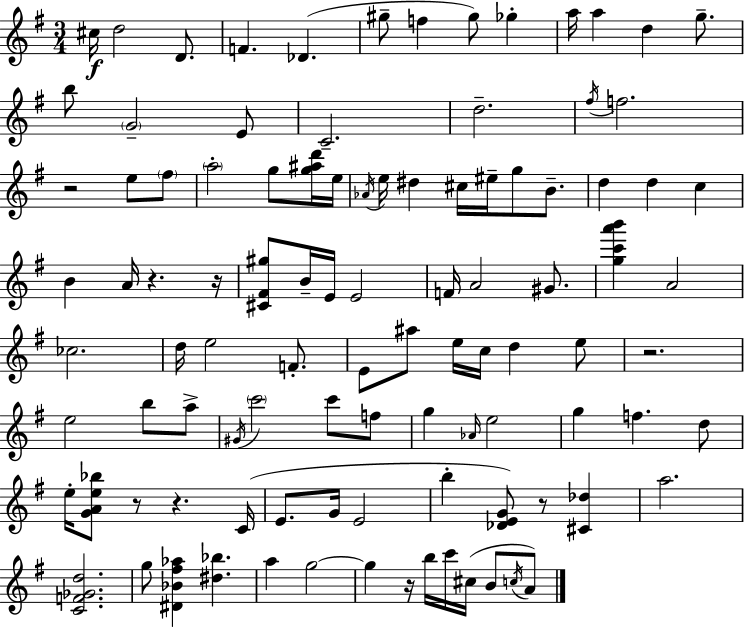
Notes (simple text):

C#5/s D5/h D4/e. F4/q. Db4/q. G#5/e F5/q G#5/e Gb5/q A5/s A5/q D5/q G5/e. B5/e G4/h E4/e C4/h. D5/h. {F#5/s} F5/h. R/h E5/e F#5/e A5/h G5/e [G5,A#5,D6]/s E5/s {Ab4/s} E5/s D#5/q C#5/s E#5/s G5/e B4/e. D5/q D5/q C5/q B4/q A4/s R/q. R/s [C#4,F#4,G#5]/e B4/s E4/s E4/h F4/s A4/h G#4/e. [G5,C6,A6,B6]/q A4/h Cb5/h. D5/s E5/h F4/e. E4/e A#5/e E5/s C5/s D5/q E5/e R/h. E5/h B5/e A5/e {G#4/s} C6/h C6/e F5/e G5/q {Ab4/s} E5/h G5/q F5/q. D5/e E5/s [G4,A4,E5,Bb5]/e R/e R/q. C4/s E4/e. G4/s E4/h B5/q [Db4,E4,G4]/e R/e [C#4,Db5]/q A5/h. [C4,F4,Gb4,D5]/h. G5/e [D#4,Bb4,F#5,Ab5]/q [D#5,Bb5]/q. A5/q G5/h G5/q R/s B5/s C6/s C#5/s B4/e {C5/s} A4/e